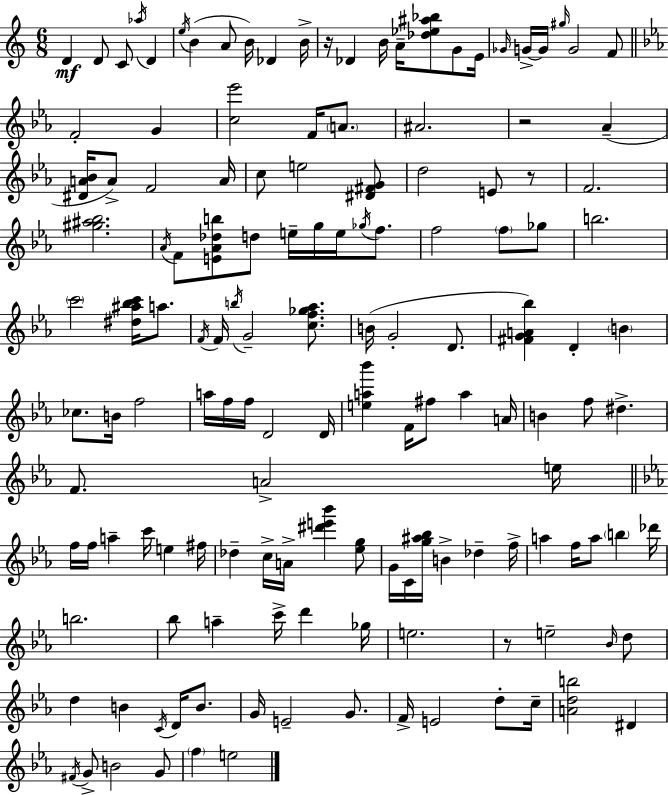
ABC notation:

X:1
T:
M:6/8
L:1/8
K:Am
!mf!D2 D C {/_a/2} D2 | {/e/2} (B2 A B/2) _D2 !accent!B/2 | z/2 _D2 B/2 !tenuto!A/2 [_d_e^a_b] G =E/2 | {_G/2} !accent!=G/2- =G/2 {^g/2} =G4 F ||
K:Eb
.F4 G2 | [ce']4 F/2 =A3/2 | ^A6 | z4 (!tenuto!A2 |
[^D=AB]/2 !accent!=A) F4 =A/2 | c =e4 [^D^FG] | d4 =E z | F6 |
[^g^ab]6 | {/A/2} F [=EA_d=b] =d !tenuto!=e/2 g/2 =e/2 {/_g/2} f3/2 | f4 f _g | =b6 |
c'4 [^d^abc']/2 =a3/2 | {/F/2} F/2 {/=b/2} !tenuto!G4 [cf_ga]3/2 | (=B/2 .G4 D3/2 | [^FG=Ab]2) .D2 =B2 |
_c3/2 =B/2 f4 | =a/2 f/2 f/2 D4 D/2 | [=e=ab']2 F/2 ^f =a2 =A/2 | =B2 f !accent!^d3 |
F3/2 !accent!=A4 =e/2 ||
K:Eb
f/2 f/2 !tenuto!=a2 c'/2 =e2 ^f/2 | !tenuto!_d2 !accent!c/2 !accent!=A/2 [^d'=e'b']2 [_eg] | G/2 C/2 [g^ab]/2 !accent!=B2 !tenuto!_d2 !accent!f/2 | =a2 f/2 =a =b2 _d'/2 |
=b6 | b !tenuto!=a2 !accent!c'/2 d'2 _g/2 | =e6 | z !tenuto!=e4 {B/2} d |
d2 =B2 {/C/2} D/2 =B3/2 | G/2 !tenuto!=E4 G3/2 | !accent!F/2 =E4 .d !tenuto!c/2 | [=Ad=b]4 ^D2 |
{/^F/2} !accent!G =B4 G | f2 =e4 |]